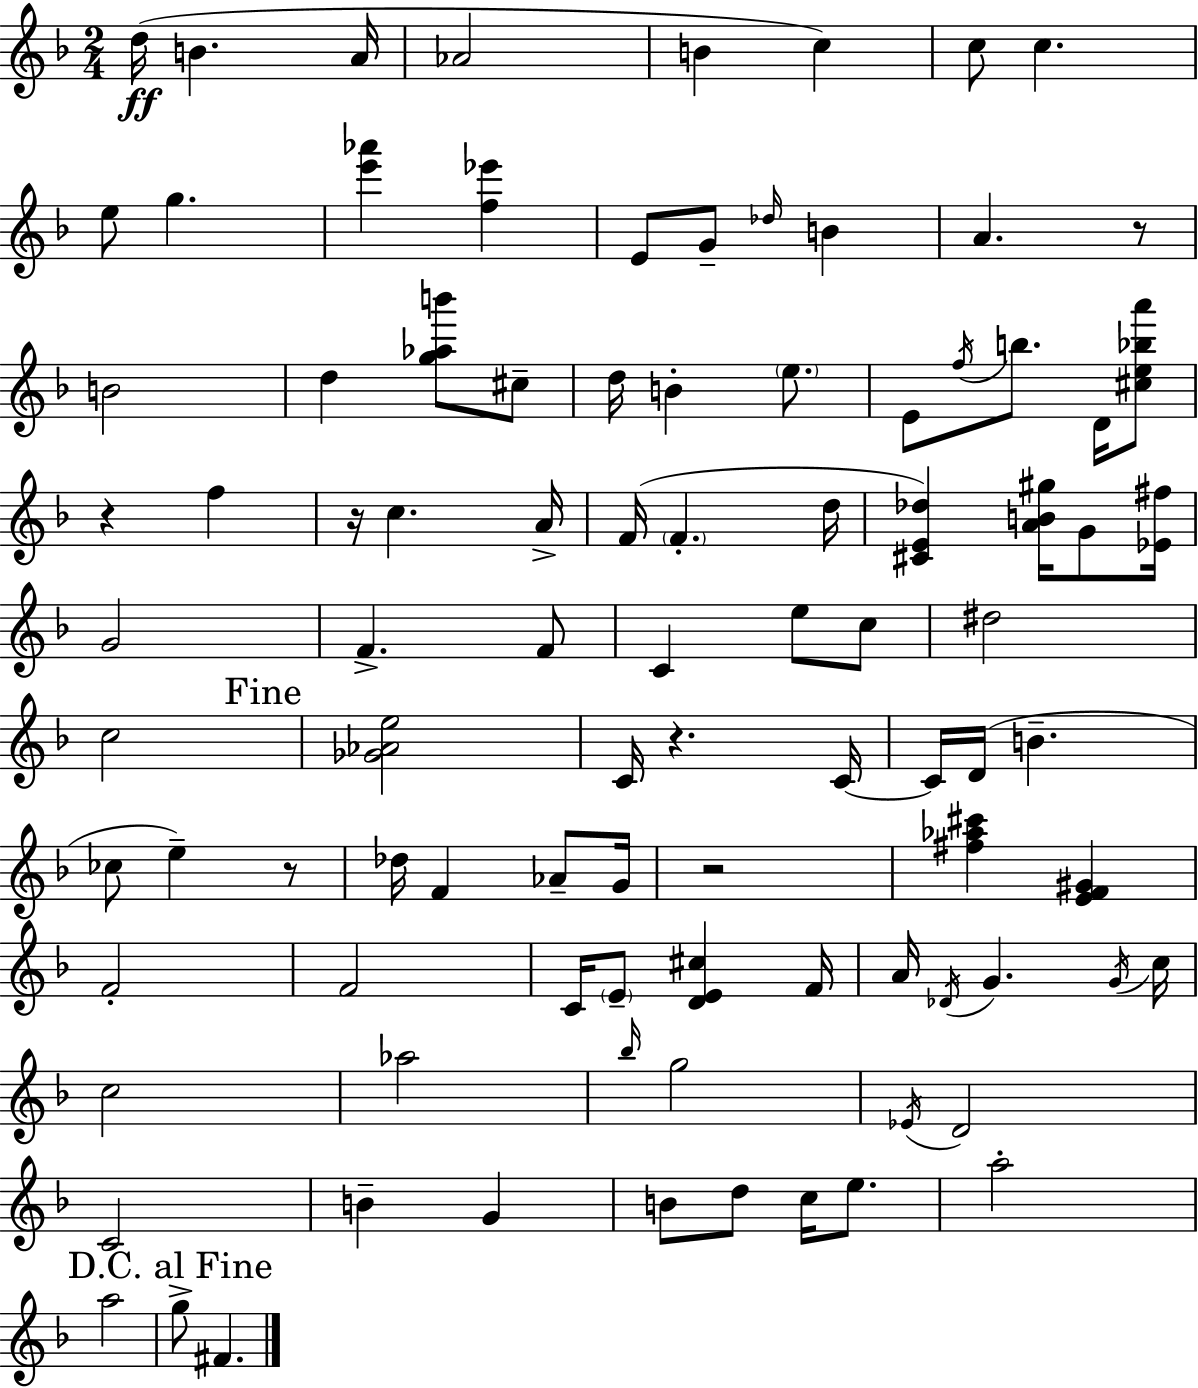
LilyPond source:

{
  \clef treble
  \numericTimeSignature
  \time 2/4
  \key f \major
  d''16(\ff b'4. a'16 | aes'2 | b'4 c''4) | c''8 c''4. | \break e''8 g''4. | <e''' aes'''>4 <f'' ees'''>4 | e'8 g'8-- \grace { des''16 } b'4 | a'4. r8 | \break b'2 | d''4 <g'' aes'' b'''>8 cis''8-- | d''16 b'4-. \parenthesize e''8. | e'8 \acciaccatura { f''16 } b''8. d'16 <cis'' e'' bes'' a'''>8 | \break r4 f''4 | r16 c''4. a'16-> | f'16( \parenthesize f'4.-. d''16 | <cis' e' des''>4) <a' b' gis''>16 g'8 <ees' fis''>16 | \break g'2 | f'4.-> f'8 | c'4 e''8 c''8 | dis''2 | \break c''2 | \once \override Score.RehearsalMark.break-visibility = #begin-of-line-invisible \once \override Score.RehearsalMark.self-alignment-X = #RIGHT \mark "Fine" <ges' aes' e''>2 | c'16 r4. c'16~ | c'16 d'16( b'4.-- | \break ces''8 e''4--) r8 | des''16 f'4 aes'8-- g'16 | r2 | <fis'' aes'' cis'''>4 <e' f' gis'>4 | \break f'2-. | f'2 | c'16 \parenthesize e'8-- <d' e' cis''>4 f'16 | a'16 \acciaccatura { des'16 } g'4. \acciaccatura { g'16 } c''16 | \break c''2 | aes''2 | \grace { bes''16 } g''2 | \acciaccatura { ees'16 } d'2 | \break c'2 | b'4-- g'4 | b'8 d''8 c''16 e''8. | a''2-. | \break a''2 | g''8-> fis'4. | \once \override Score.RehearsalMark.break-visibility = #begin-of-line-invisible \once \override Score.RehearsalMark.self-alignment-X = #RIGHT \mark "D.C. al Fine" \bar "|."
}